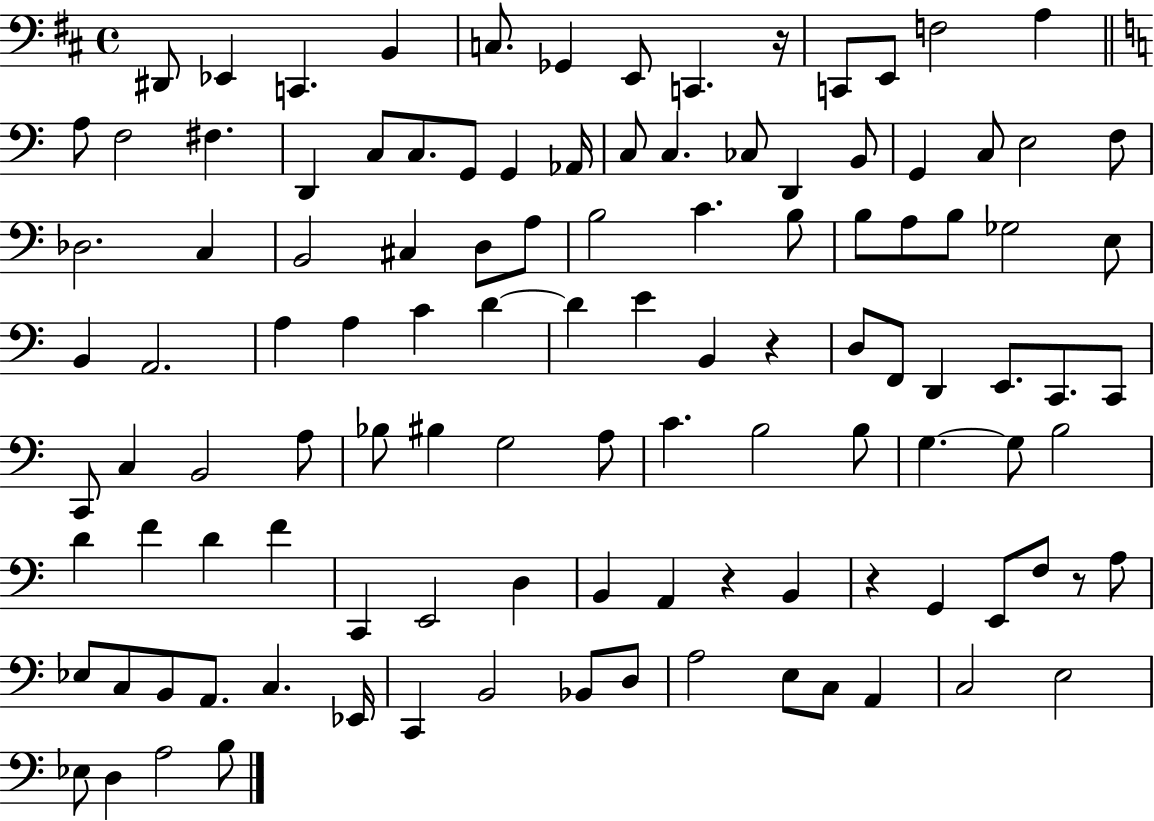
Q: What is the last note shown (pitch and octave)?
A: B3